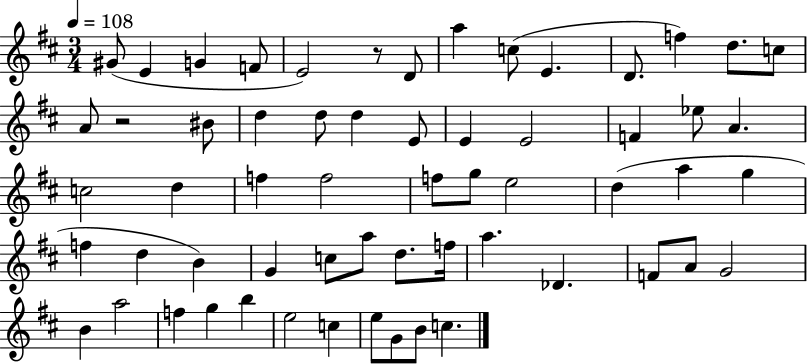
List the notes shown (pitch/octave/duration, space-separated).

G#4/e E4/q G4/q F4/e E4/h R/e D4/e A5/q C5/e E4/q. D4/e. F5/q D5/e. C5/e A4/e R/h B#4/e D5/q D5/e D5/q E4/e E4/q E4/h F4/q Eb5/e A4/q. C5/h D5/q F5/q F5/h F5/e G5/e E5/h D5/q A5/q G5/q F5/q D5/q B4/q G4/q C5/e A5/e D5/e. F5/s A5/q. Db4/q. F4/e A4/e G4/h B4/q A5/h F5/q G5/q B5/q E5/h C5/q E5/e G4/e B4/e C5/q.